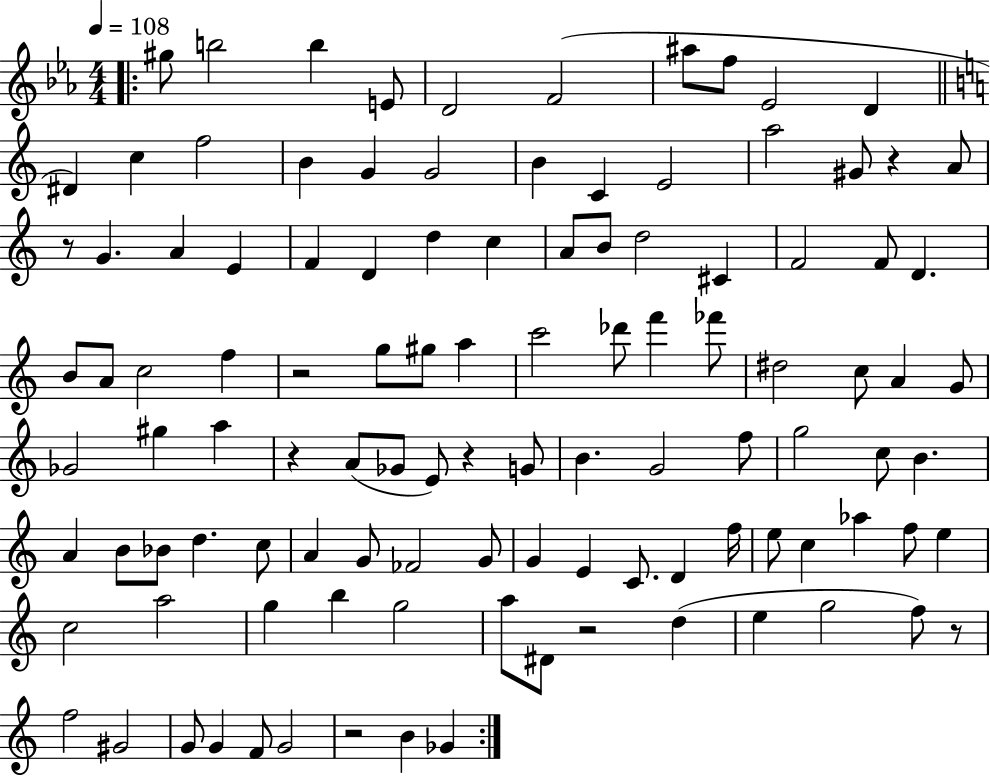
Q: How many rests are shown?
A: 8